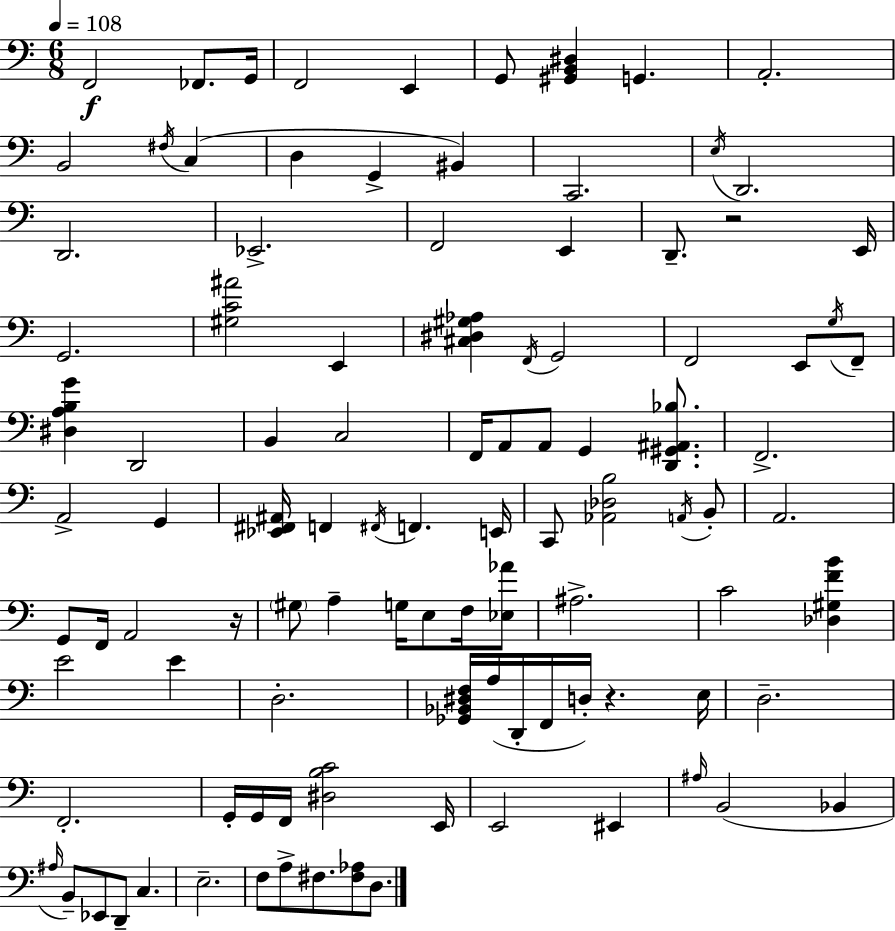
{
  \clef bass
  \numericTimeSignature
  \time 6/8
  \key a \minor
  \tempo 4 = 108
  f,2\f fes,8. g,16 | f,2 e,4 | g,8 <gis, b, dis>4 g,4. | a,2.-. | \break b,2 \acciaccatura { fis16 } c4( | d4 g,4-> bis,4) | c,2. | \acciaccatura { e16 } d,2. | \break d,2. | ees,2.-> | f,2 e,4 | d,8.-- r2 e,16 | \break g,2. | <gis c' ais'>2 e,4 | <cis dis gis aes>4 \acciaccatura { f,16 } g,2 | f,2 e,8 \acciaccatura { g16 } f,8-- | \break <dis a b g'>4 d,2 | b,4 c2 | f,16 a,8 a,8 g,4 <d, gis, ais, bes>8. | f,2.-> | \break a,2-> g,4 | <ees, fis, ais,>16 f,4 \acciaccatura { fis,16 } f,4. e,16 | c,8 <aes, des b>2 \acciaccatura { a,16 } b,8-. | a,2. | \break g,8 f,16 a,2 r16 | \parenthesize gis8 a4-- g16 e8 f16 <ees aes'>8 | ais2.-> | c'2 <des gis f' b'>4 | \break e'2 e'4 | d2.-. | <ges, bes, dis f>16 a16( d,16-. f,16 d16-.) r4. e16 | d2.-- | \break f,2.-. | g,16-. g,16 f,16 <dis b c'>2 e,16 | e,2 eis,4 | \grace { ais16 }( b,2 bes,4 | \break \grace { ais16 } b,8--) ees,8 d,8-- c4. | e2.-- | f8 a8-> fis8. <fis aes>8 d8. | \bar "|."
}